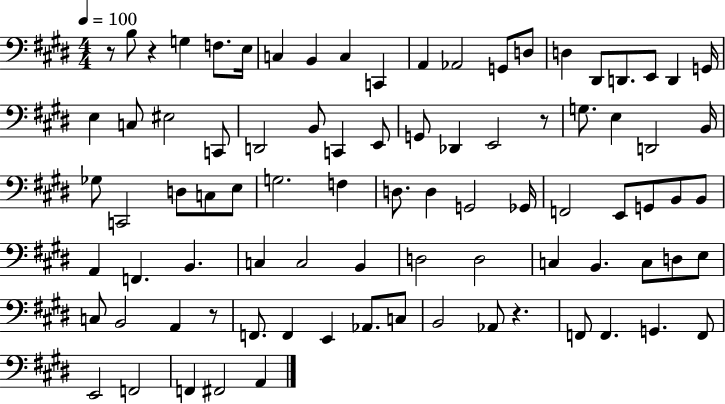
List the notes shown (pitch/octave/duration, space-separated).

R/e B3/e R/q G3/q F3/e. E3/s C3/q B2/q C3/q C2/q A2/q Ab2/h G2/e D3/e D3/q D#2/e D2/e. E2/e D2/q G2/s E3/q C3/e E#3/h C2/e D2/h B2/e C2/q E2/e G2/e Db2/q E2/h R/e G3/e. E3/q D2/h B2/s Gb3/e C2/h D3/e C3/e E3/e G3/h. F3/q D3/e. D3/q G2/h Gb2/s F2/h E2/e G2/e B2/e B2/e A2/q F2/q. B2/q. C3/q C3/h B2/q D3/h D3/h C3/q B2/q. C3/e D3/e E3/e C3/e B2/h A2/q R/e F2/e. F2/q E2/q Ab2/e. C3/e B2/h Ab2/e R/q. F2/e F2/q. G2/q. F2/e E2/h F2/h F2/q F#2/h A2/q